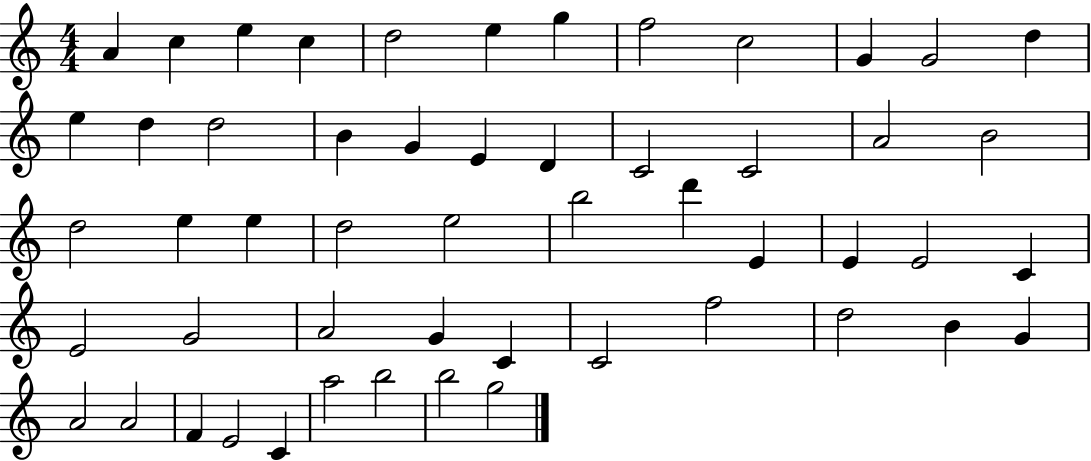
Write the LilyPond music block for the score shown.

{
  \clef treble
  \numericTimeSignature
  \time 4/4
  \key c \major
  a'4 c''4 e''4 c''4 | d''2 e''4 g''4 | f''2 c''2 | g'4 g'2 d''4 | \break e''4 d''4 d''2 | b'4 g'4 e'4 d'4 | c'2 c'2 | a'2 b'2 | \break d''2 e''4 e''4 | d''2 e''2 | b''2 d'''4 e'4 | e'4 e'2 c'4 | \break e'2 g'2 | a'2 g'4 c'4 | c'2 f''2 | d''2 b'4 g'4 | \break a'2 a'2 | f'4 e'2 c'4 | a''2 b''2 | b''2 g''2 | \break \bar "|."
}